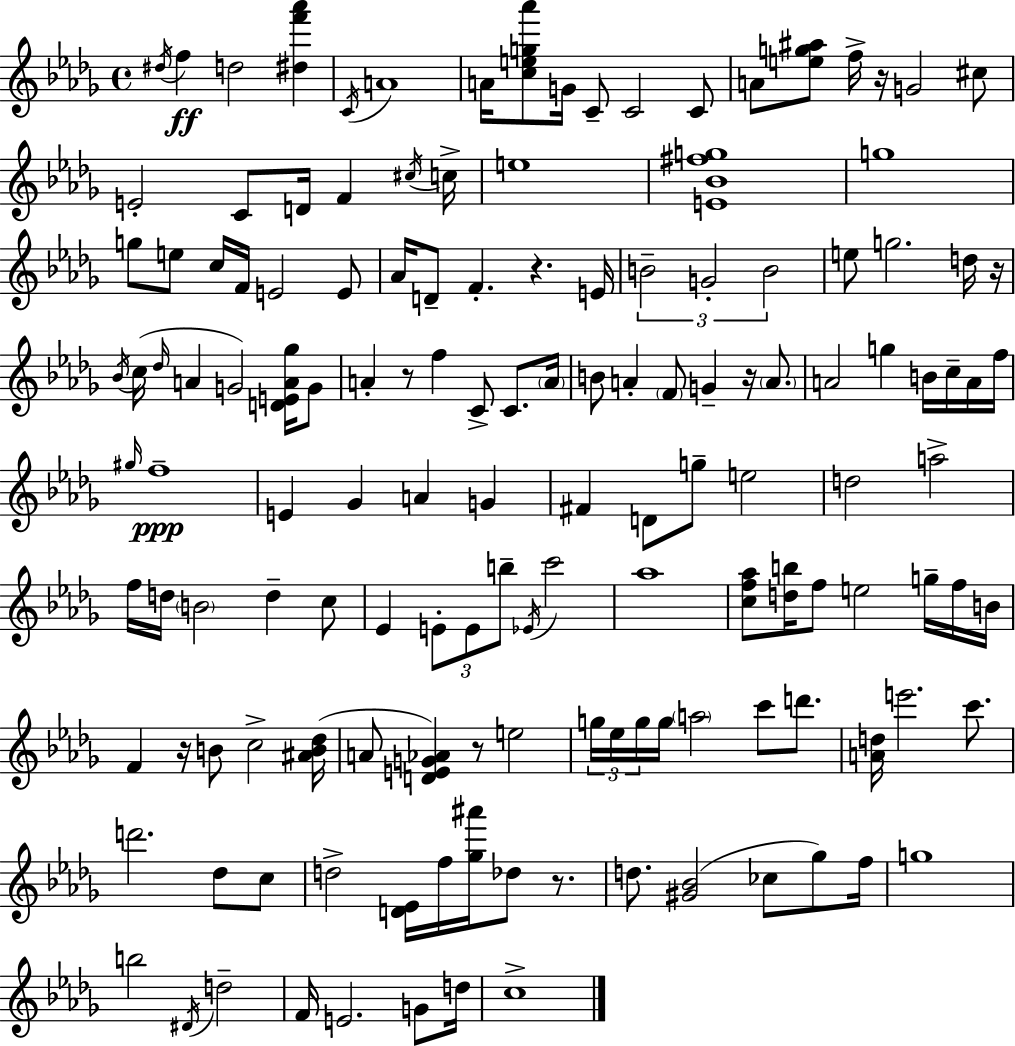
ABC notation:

X:1
T:
M:C
L:1/8
K:Bbm
{/^d/2} !ff!f2 =d4 [^df'a']2 | {/C/2} =A8 | =A/2 [c=e=g_a'] =G/2 !tenuto!C C4 C | =A [=e=g^a] !accent!f/2 z/2 =G4 ^c |
.=E4 C =D/2 F2 {/^c/2} !accent!=c/2 | =e8 | [=EB^f=g]8 | =g8 |
=g =e c/2 F/2 =E4 =E | A/2 !tenuto!=D .F3 z3 =E/2 | (3!tenuto!=B4 .=G4 =B4 | =e =g6 =d/2 z/2 |
{/B/2} (c/2 {d/2} =A2 =G4) [=D=E=A_g]/2 =G | .=A2 z f2 !accent!C C3/2 =A/2 | =B .=A2 F !tenuto!=G2 z/2 =A3/2 | =A4 =g2 =B/2 !tenuto!c/2 =A/2 f/2 |
{^g/2} !ppp!!tenuto!f8 | =E2 G2 =A2 =G2 | ^F2 =D !tenuto!=g =e4 | =d4 !accent!=a4 |
f/2 =d/2 =B4 !tenuto!=d2 c | E2 (3.=E =E !tenuto!=b {/_E/2} c'4 | a8 | [cfa] [=d=b]/2 f =e4 !tenuto!=g/2 f/2 =B/2 |
F2 z/2 =B !accent!c4 ([^A=Bd]/2 | =A [=D=E=G_A]2) z =e4 | (3=g/2 e/2 =g/2 =g/2 =a4 c' =d'3/2 | [=A=d]/2 =e'6 c'3/2 |
=d'6 _d c | !accent!=d4 [=DE]/2 f/2 [g^a']/2 _d z3/2 | =d3/2 ([^GB]4 _c _g) f/2 | =g8 |
=b4 {/^D/2} !tenuto!=d4 | F/2 =E6 =G =d/2 | !accent!c8 |]